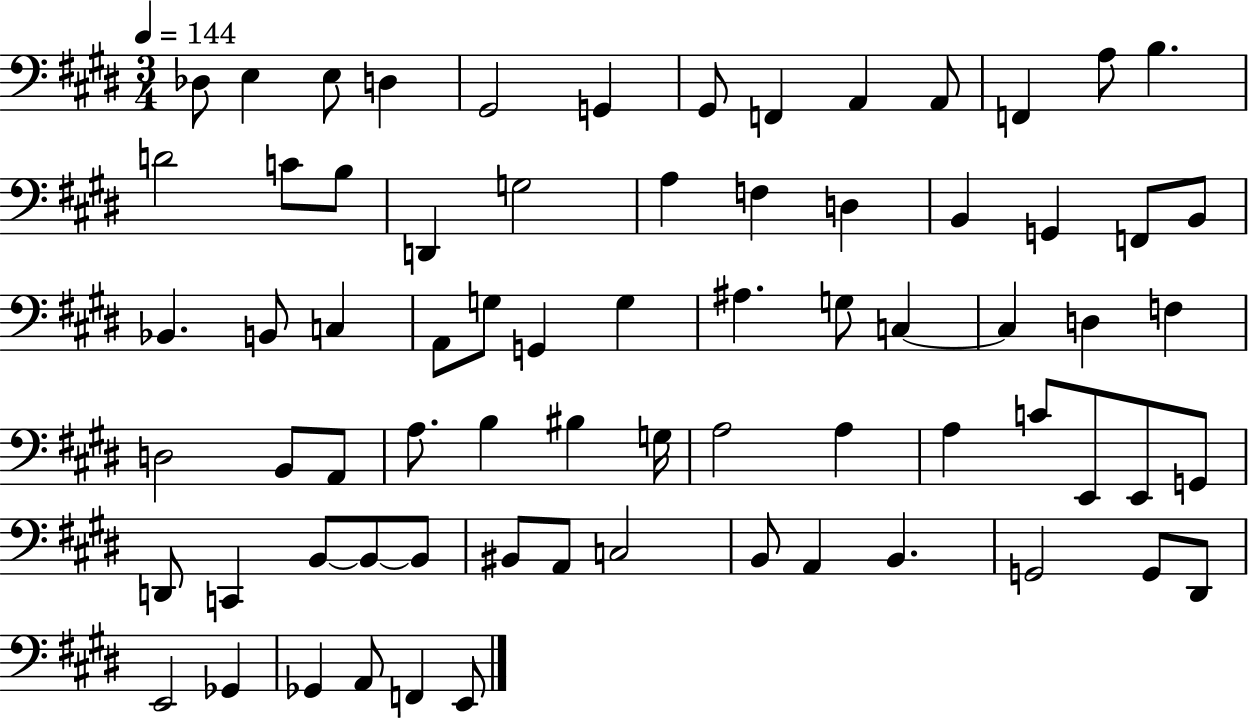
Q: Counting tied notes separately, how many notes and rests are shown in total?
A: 72